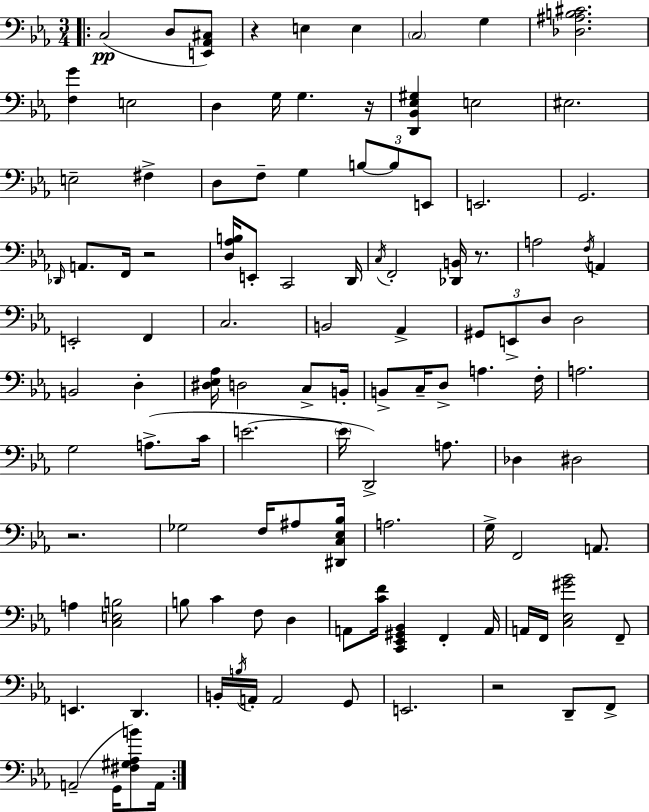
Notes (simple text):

C3/h D3/e [E2,Ab2,C#3]/e R/q E3/q E3/q C3/h G3/q [Db3,A#3,B3,C#4]/h. [F3,G4]/q E3/h D3/q G3/s G3/q. R/s [D2,Bb2,Eb3,G#3]/q E3/h E#3/h. E3/h F#3/q D3/e F3/e G3/q 3(B3/e B3/e E2/e) E2/h. G2/h. {Db2/s} A2/e. F2/s R/h [D3,Ab3,B3]/s E2/e C2/h D2/s {C3/s} F2/h [Db2,B2]/s R/e. A3/h {F3/s} A2/q E2/h F2/q C3/h. B2/h Ab2/q 3(G#2/e E2/e D3/e) D3/h B2/h D3/q [D#3,Eb3,Ab3]/s D3/h C3/e B2/s B2/e C3/s D3/e A3/q. F3/s A3/h. G3/h A3/e. C4/s E4/h. E4/s D2/h A3/e. Db3/q D#3/h R/h. Gb3/h F3/s A#3/e [D#2,C3,Eb3,Bb3]/s A3/h. G3/s F2/h A2/e. A3/q [C3,E3,B3]/h B3/e C4/q F3/e D3/q A2/e [C4,F4]/s [C2,Eb2,G#2,Bb2]/q F2/q A2/s A2/s F2/s [C3,Eb3,G#4,Bb4]/h F2/e E2/q. D2/q. B2/s {B3/s} A2/s A2/h G2/e E2/h. R/h D2/e F2/e A2/h G2/s [F#3,G#3,Ab3,B4]/e A2/s